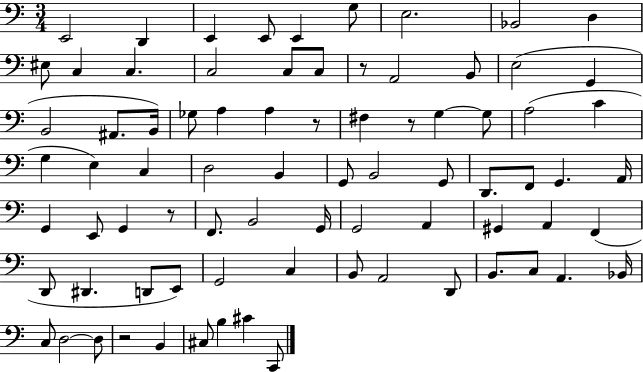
E2/h D2/q E2/q E2/e E2/q G3/e E3/h. Bb2/h D3/q E#3/e C3/q C3/q. C3/h C3/e C3/e R/e A2/h B2/e E3/h G2/q B2/h A#2/e. B2/s Gb3/e A3/q A3/q R/e F#3/q R/e G3/q G3/e A3/h C4/q G3/q E3/q C3/q D3/h B2/q G2/e B2/h G2/e D2/e. F2/e G2/q. A2/s G2/q E2/e G2/q R/e F2/e. B2/h G2/s G2/h A2/q G#2/q A2/q F2/q D2/e D#2/q. D2/e E2/e G2/h C3/q B2/e A2/h D2/e B2/e. C3/e A2/q. Bb2/s C3/e D3/h D3/e R/h B2/q C#3/e B3/q C#4/q C2/e